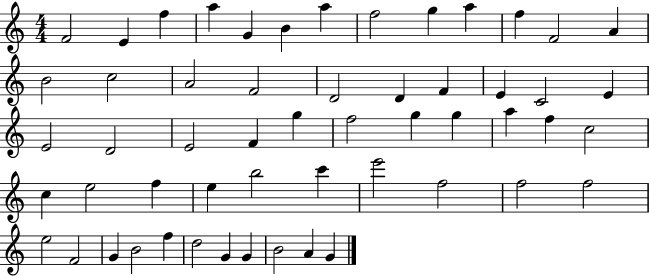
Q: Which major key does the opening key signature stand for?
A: C major